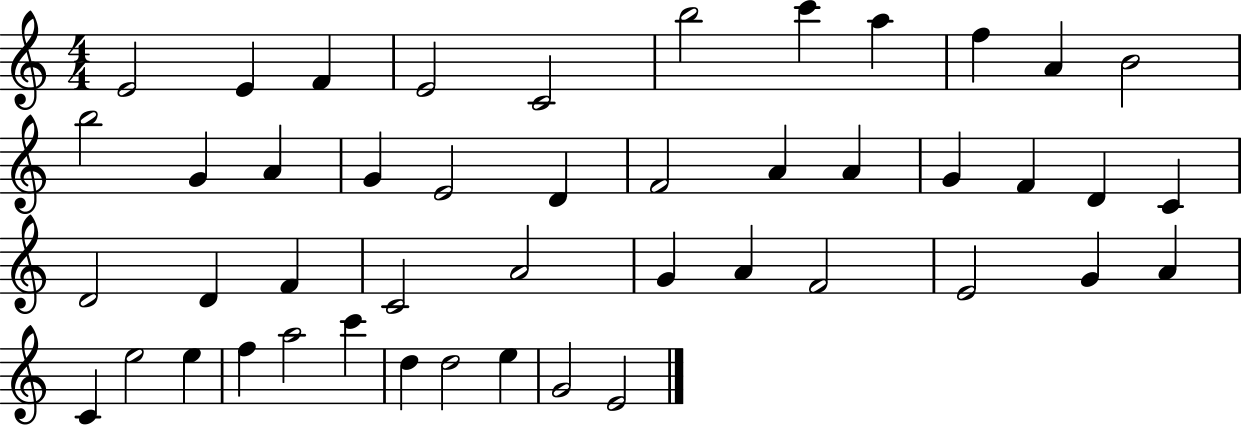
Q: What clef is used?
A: treble